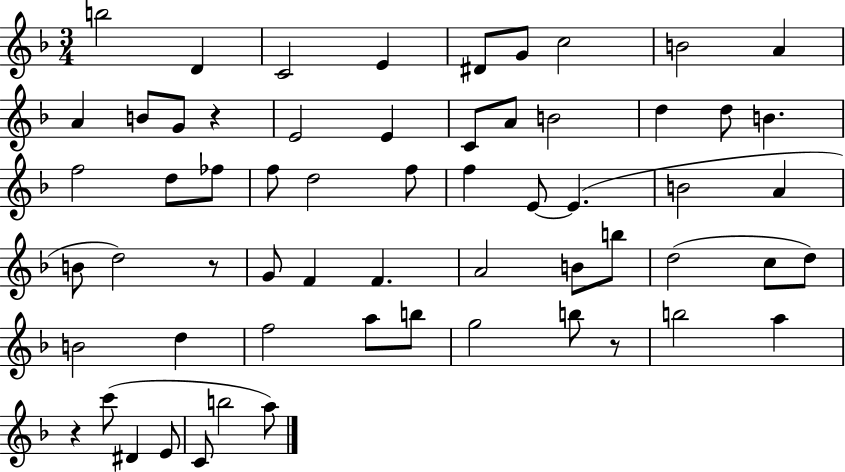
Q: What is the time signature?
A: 3/4